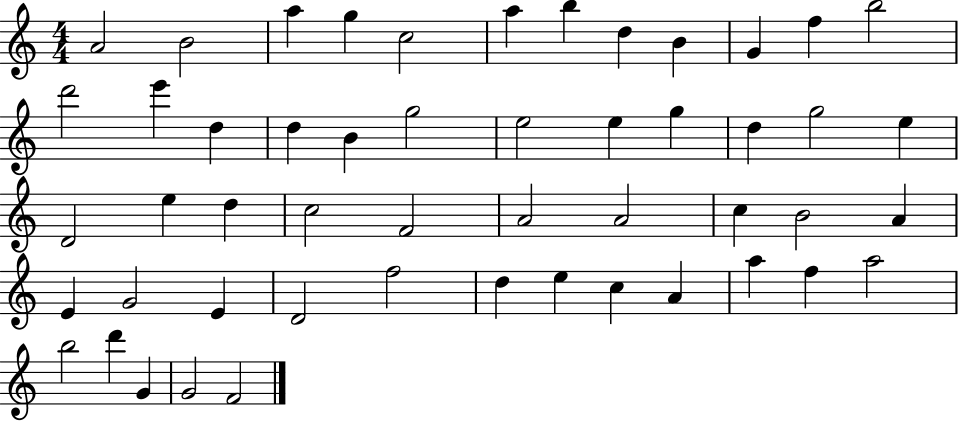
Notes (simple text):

A4/h B4/h A5/q G5/q C5/h A5/q B5/q D5/q B4/q G4/q F5/q B5/h D6/h E6/q D5/q D5/q B4/q G5/h E5/h E5/q G5/q D5/q G5/h E5/q D4/h E5/q D5/q C5/h F4/h A4/h A4/h C5/q B4/h A4/q E4/q G4/h E4/q D4/h F5/h D5/q E5/q C5/q A4/q A5/q F5/q A5/h B5/h D6/q G4/q G4/h F4/h